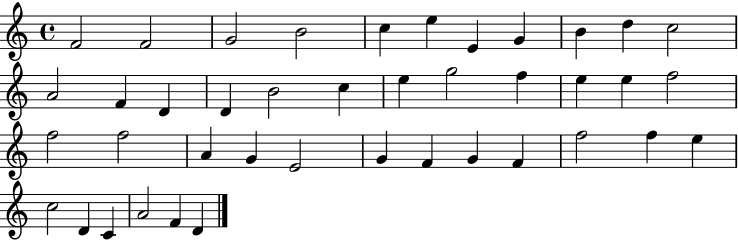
X:1
T:
M:C
L:1/8
K:C
F4 F4 | G4 B4 | c2 e2 E2 G2 | B2 d2 c4 |
A4 F2 D2 | D2 B4 c2 | e2 g4 f2 | e2 e2 f4 |
f4 f4 | A2 G2 E4 | G2 F2 G2 F2 | f4 f2 e2 |
c4 D2 C2 | A4 F2 D2 |]